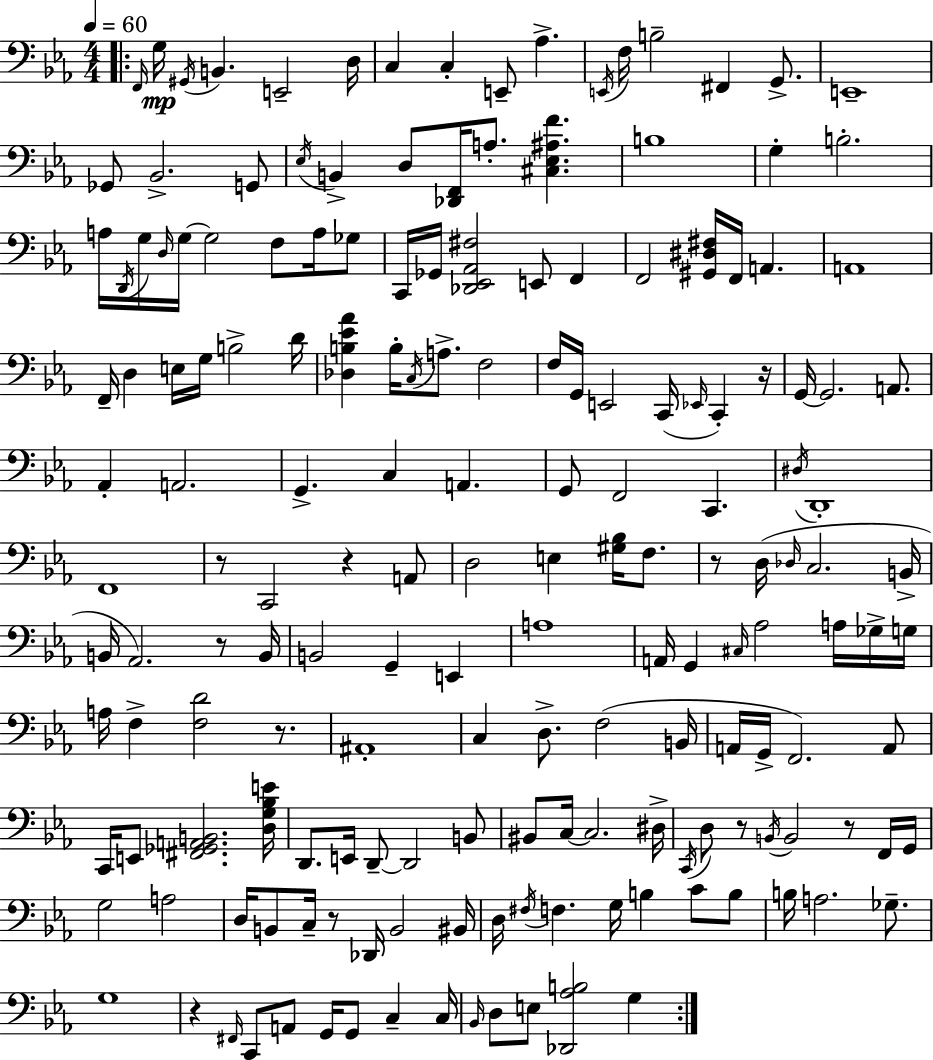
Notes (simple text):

{F2/s} G3/s {G#2/s} B2/q. E2/h D3/s C3/q C3/q E2/e Ab3/q. {E2/s} F3/s B3/h F#2/q G2/e. E2/w Gb2/e Bb2/h. G2/e {Eb3/s} B2/q D3/e [Db2,F2]/s A3/e. [C#3,Eb3,A#3,F4]/q. B3/w G3/q B3/h. A3/s {D2/s} G3/s {D3/s} G3/s G3/h F3/e A3/s Gb3/e C2/s Gb2/s [Db2,Eb2,Ab2,F#3]/h E2/e F2/q F2/h [G#2,D#3,F#3]/s F2/s A2/q. A2/w F2/s D3/q E3/s G3/s B3/h D4/s [Db3,B3,Eb4,Ab4]/q B3/s {C3/s} A3/e. F3/h F3/s G2/s E2/h C2/s {Eb2/s} C2/q R/s G2/s G2/h. A2/e. Ab2/q A2/h. G2/q. C3/q A2/q. G2/e F2/h C2/q. {D#3/s} D2/w F2/w R/e C2/h R/q A2/e D3/h E3/q [G#3,Bb3]/s F3/e. R/e D3/s {Db3/s} C3/h. B2/s B2/s Ab2/h. R/e B2/s B2/h G2/q E2/q A3/w A2/s G2/q {C#3/s} Ab3/h A3/s Gb3/s G3/s A3/s F3/q [F3,D4]/h R/e. A#2/w C3/q D3/e. F3/h B2/s A2/s G2/s F2/h. A2/e C2/s E2/e [F#2,Gb2,A2,B2]/h. [D3,G3,Bb3,E4]/s D2/e. E2/s D2/e D2/h B2/e B#2/e C3/s C3/h. D#3/s {C2/s} D3/e R/e {B2/s} B2/h R/e F2/s G2/s G3/h A3/h D3/s B2/e C3/s R/e Db2/s B2/h B#2/s D3/s {F#3/s} F3/q. G3/s B3/q C4/e B3/e B3/s A3/h. Gb3/e. G3/w R/q {F#2/s} C2/e A2/e G2/s G2/e C3/q C3/s {Bb2/s} D3/e E3/e [Db2,Ab3,B3]/h G3/q